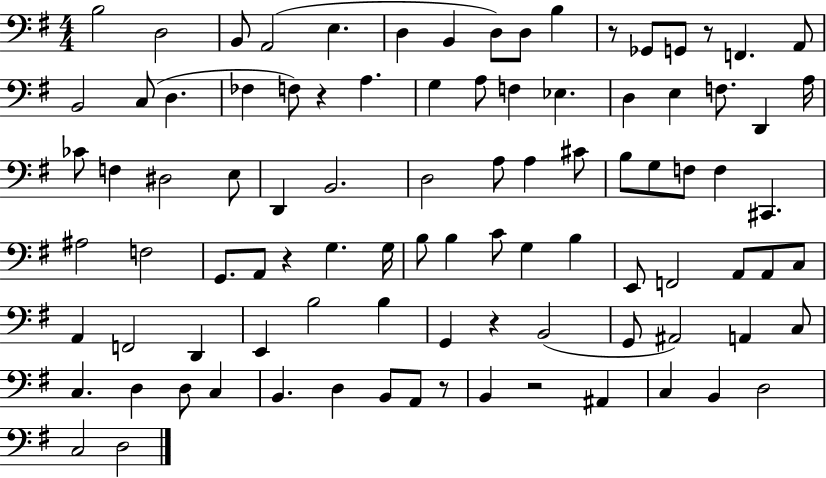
B3/h D3/h B2/e A2/h E3/q. D3/q B2/q D3/e D3/e B3/q R/e Gb2/e G2/e R/e F2/q. A2/e B2/h C3/e D3/q. Fb3/q F3/e R/q A3/q. G3/q A3/e F3/q Eb3/q. D3/q E3/q F3/e. D2/q A3/s Cb4/e F3/q D#3/h E3/e D2/q B2/h. D3/h A3/e A3/q C#4/e B3/e G3/e F3/e F3/q C#2/q. A#3/h F3/h G2/e. A2/e R/q G3/q. G3/s B3/e B3/q C4/e G3/q B3/q E2/e F2/h A2/e A2/e C3/e A2/q F2/h D2/q E2/q B3/h B3/q G2/q R/q B2/h G2/e A#2/h A2/q C3/e C3/q. D3/q D3/e C3/q B2/q. D3/q B2/e A2/e R/e B2/q R/h A#2/q C3/q B2/q D3/h C3/h D3/h